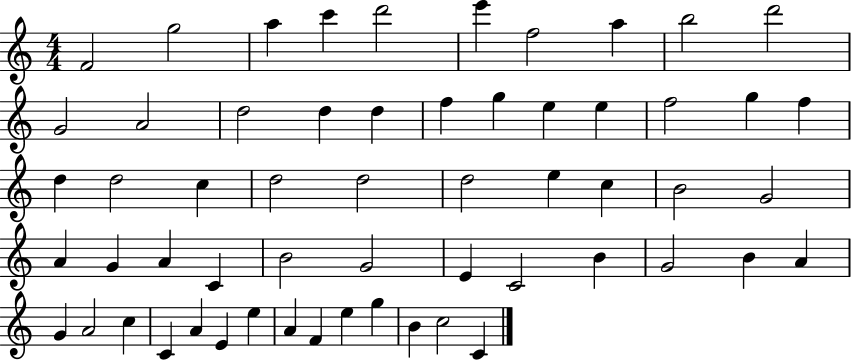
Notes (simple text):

F4/h G5/h A5/q C6/q D6/h E6/q F5/h A5/q B5/h D6/h G4/h A4/h D5/h D5/q D5/q F5/q G5/q E5/q E5/q F5/h G5/q F5/q D5/q D5/h C5/q D5/h D5/h D5/h E5/q C5/q B4/h G4/h A4/q G4/q A4/q C4/q B4/h G4/h E4/q C4/h B4/q G4/h B4/q A4/q G4/q A4/h C5/q C4/q A4/q E4/q E5/q A4/q F4/q E5/q G5/q B4/q C5/h C4/q